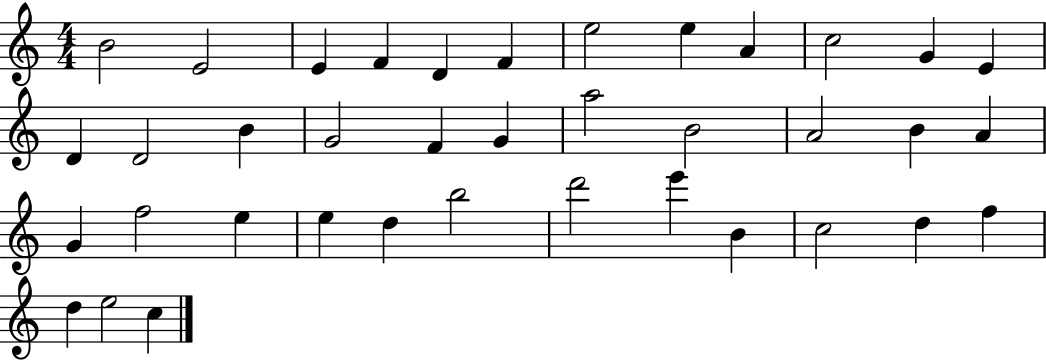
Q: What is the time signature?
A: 4/4